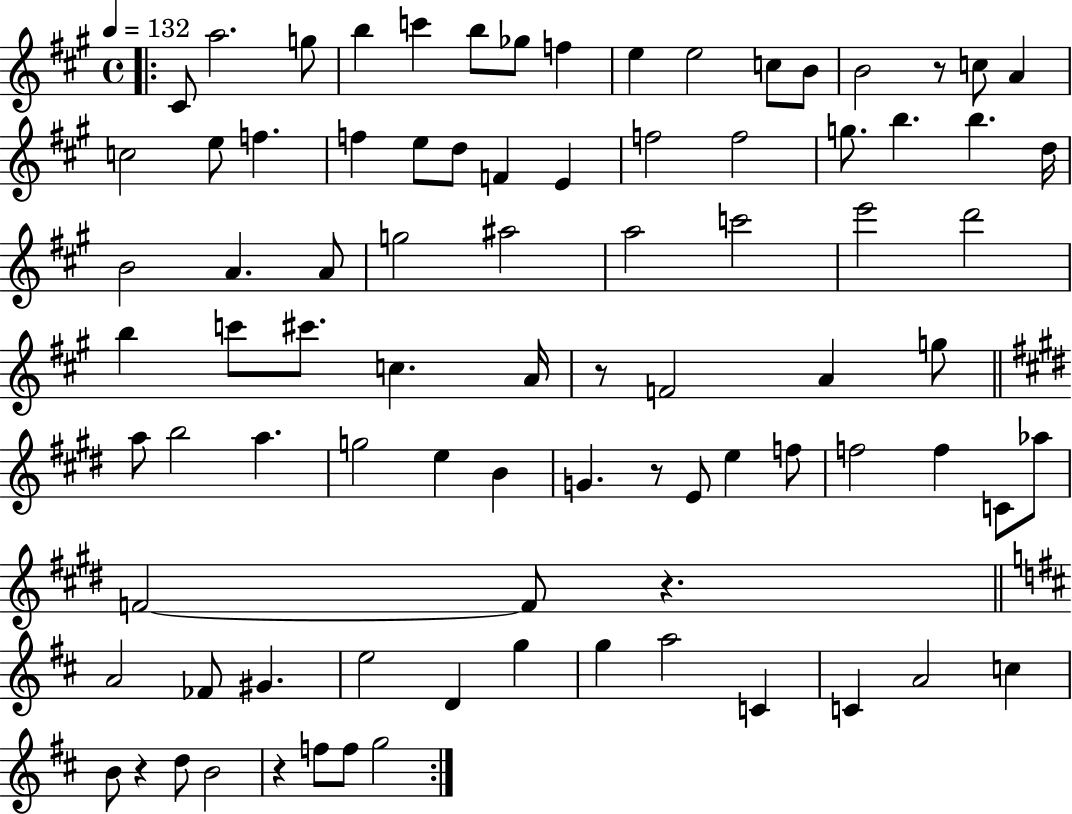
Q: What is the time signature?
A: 4/4